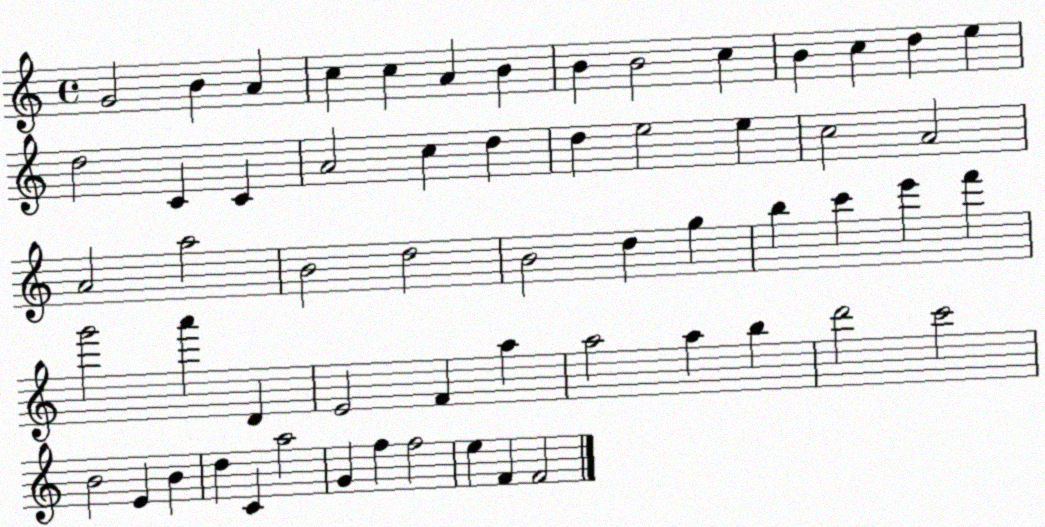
X:1
T:
M:C
L:1/8
K:C
G4 B2 A2 | c2 c2 A2 B2 | B2 B4 c2 | B2 c2 d2 e2 |
d4 C2 C2 | A4 c2 d2 | d2 e4 e2 | c4 A4 |
A4 a4 | B4 d4 | B4 d2 g2 | b2 c'2 e'2 f'2 |
g'4 a'2 D2 | E4 F2 a2 | a4 a2 b2 | d'4 c'4 |
B4 E2 B2 | d2 C2 a4 | G2 f2 f4 | e2 F2 F4 |]